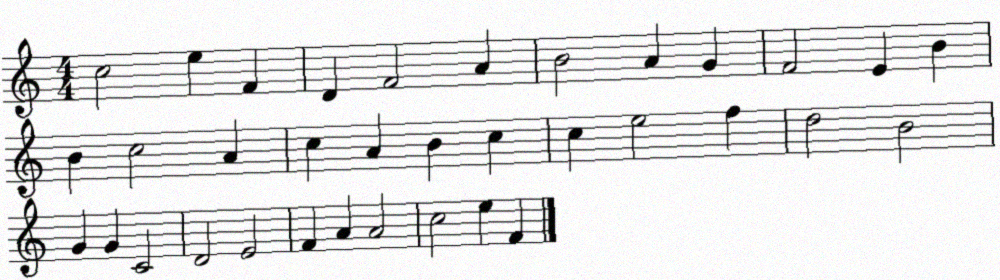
X:1
T:
M:4/4
L:1/8
K:C
c4 e2 F2 | D2 F4 A2 | B4 A2 G2 | F4 E2 B2 |
B2 c4 A2 | c2 A2 B2 c2 | c2 e4 f2 | d4 B4 |
G2 G2 C4 | D4 E4 | F2 A2 A4 | c4 e2 F2 |]